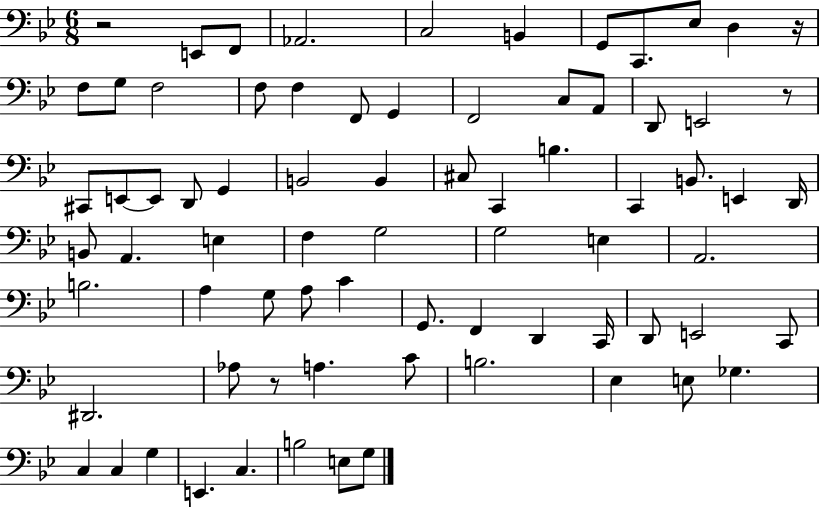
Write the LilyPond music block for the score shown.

{
  \clef bass
  \numericTimeSignature
  \time 6/8
  \key bes \major
  r2 e,8 f,8 | aes,2. | c2 b,4 | g,8 c,8. ees8 d4 r16 | \break f8 g8 f2 | f8 f4 f,8 g,4 | f,2 c8 a,8 | d,8 e,2 r8 | \break cis,8 e,8~ e,8 d,8 g,4 | b,2 b,4 | cis8 c,4 b4. | c,4 b,8. e,4 d,16 | \break b,8 a,4. e4 | f4 g2 | g2 e4 | a,2. | \break b2. | a4 g8 a8 c'4 | g,8. f,4 d,4 c,16 | d,8 e,2 c,8 | \break dis,2. | aes8 r8 a4. c'8 | b2. | ees4 e8 ges4. | \break c4 c4 g4 | e,4. c4. | b2 e8 g8 | \bar "|."
}